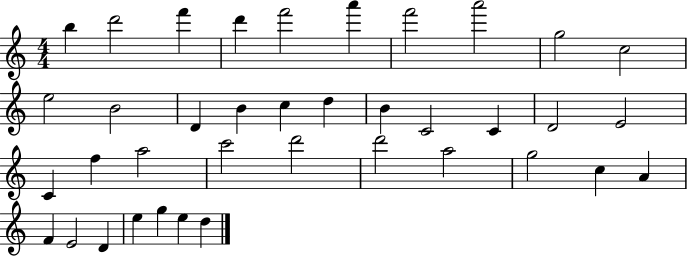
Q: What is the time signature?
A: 4/4